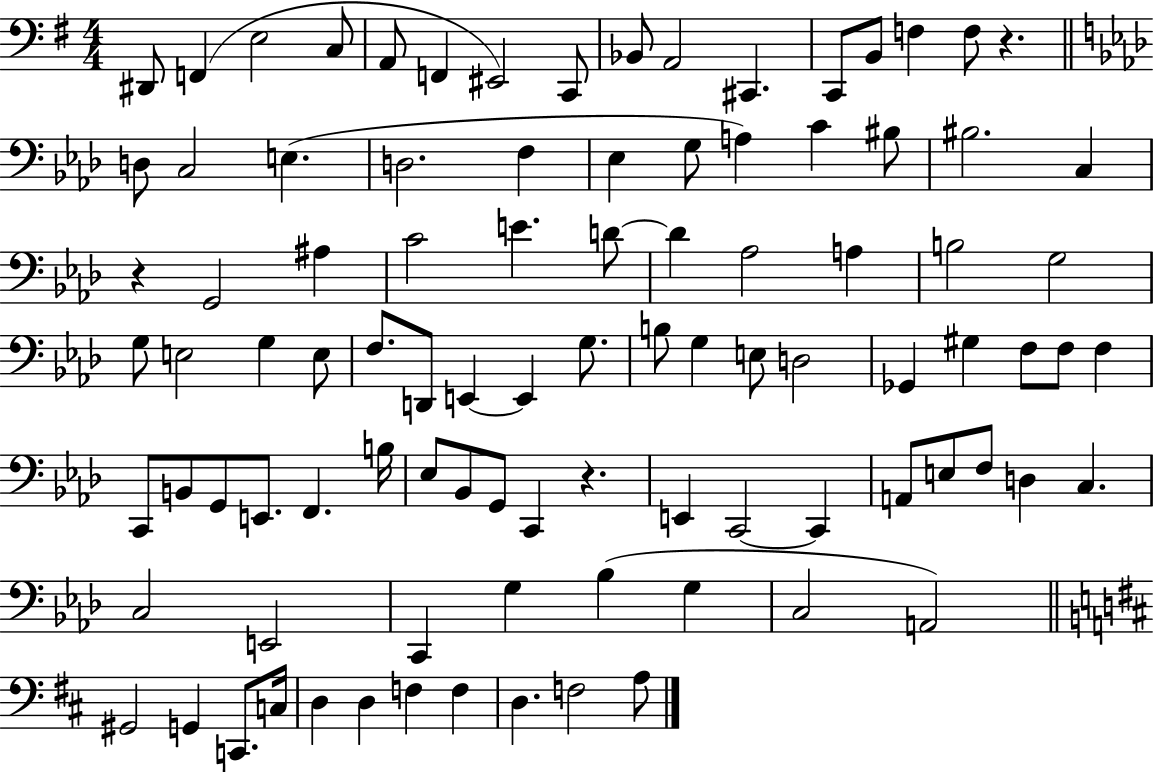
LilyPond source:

{
  \clef bass
  \numericTimeSignature
  \time 4/4
  \key g \major
  dis,8 f,4( e2 c8 | a,8 f,4 eis,2) c,8 | bes,8 a,2 cis,4. | c,8 b,8 f4 f8 r4. | \break \bar "||" \break \key f \minor d8 c2 e4.( | d2. f4 | ees4 g8 a4) c'4 bis8 | bis2. c4 | \break r4 g,2 ais4 | c'2 e'4. d'8~ | d'4 aes2 a4 | b2 g2 | \break g8 e2 g4 e8 | f8. d,8 e,4~ e,4 g8. | b8 g4 e8 d2 | ges,4 gis4 f8 f8 f4 | \break c,8 b,8 g,8 e,8. f,4. b16 | ees8 bes,8 g,8 c,4 r4. | e,4 c,2~ c,4 | a,8 e8 f8 d4 c4. | \break c2 e,2 | c,4 g4 bes4( g4 | c2 a,2) | \bar "||" \break \key d \major gis,2 g,4 c,8. c16 | d4 d4 f4 f4 | d4. f2 a8 | \bar "|."
}